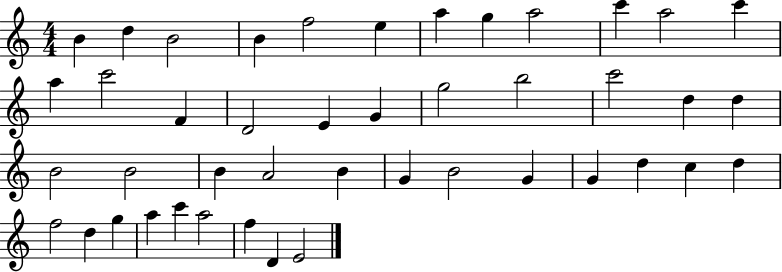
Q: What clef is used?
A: treble